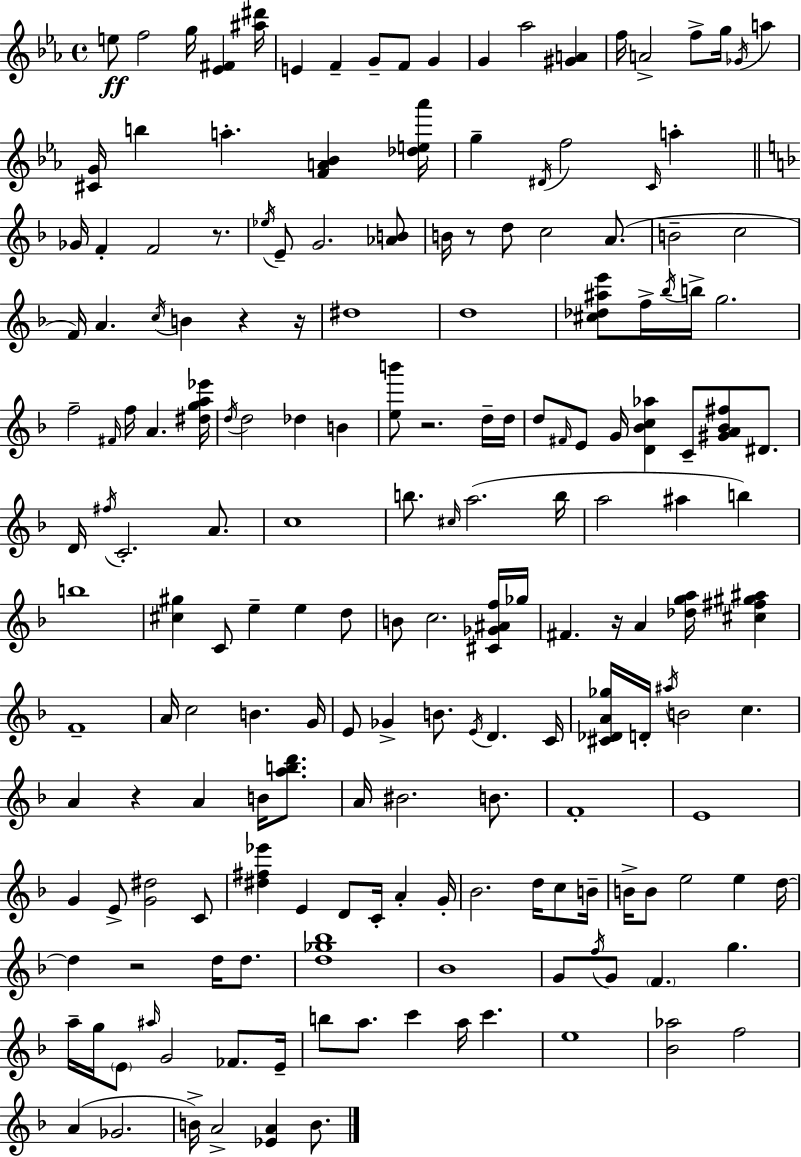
{
  \clef treble
  \time 4/4
  \defaultTimeSignature
  \key c \minor
  e''8\ff f''2 g''16 <ees' fis'>4 <ais'' dis'''>16 | e'4 f'4-- g'8-- f'8 g'4 | g'4 aes''2 <gis' a'>4 | f''16 a'2-> f''8-> g''16 \acciaccatura { ges'16 } a''4 | \break <cis' g'>16 b''4 a''4.-. <f' a' bes'>4 <des'' e'' aes'''>16 | g''4-- \acciaccatura { dis'16 } f''2 \grace { c'16 } a''4-. | \bar "||" \break \key f \major ges'16 f'4-. f'2 r8. | \acciaccatura { ees''16 } e'8-- g'2. <aes' b'>8 | b'16 r8 d''8 c''2 a'8.( | b'2-- c''2 | \break f'16) a'4. \acciaccatura { c''16 } b'4 r4 r16 | dis''1 | d''1 | <cis'' des'' ais'' e'''>8 f''16-> \acciaccatura { bes''16 } b''16-> g''2. | \break f''2-- \grace { fis'16 } f''16 a'4. <dis'' g'' a'' ees'''>16 | \acciaccatura { d''16 } d''2 des''4 b'4 | <e'' b'''>8 r2. d''16-- d''16 | d''8 \grace { fis'16 } e'8 g'16 <d' bes' c'' aes''>4 c'8-- <gis' a' bes' fis''>8 dis'8. | \break d'16 \acciaccatura { fis''16 } c'2.-. a'8. | c''1 | b''8. \grace { cis''16 } a''2.( b''16 | a''2 ais''4 b''4) | \break b''1 | <cis'' gis''>4 c'8 e''4-- e''4 d''8 | b'8 c''2. <cis' ges' ais' f''>16 ges''16 | fis'4. r16 a'4 <des'' g'' a''>16 <cis'' fis'' gis'' ais''>4 | \break f'1-- | a'16 c''2 b'4. g'16 | e'8 ges'4-> b'8. \acciaccatura { e'16 } d'4. c'16 | <cis' des' a' ges''>16 d'16-. \acciaccatura { ais''16 } b'2 c''4. | \break a'4 r4 a'4 b'16 <a'' b'' d'''>8. | a'16 bis'2. b'8. | f'1-. | e'1 | \break g'4 e'8-> <g' dis''>2 c'8 | <dis'' fis'' ees'''>4 e'4 d'8 c'16-. a'4-. g'16-. | bes'2. d''16 c''8 b'16-- | b'16-> b'8 e''2 e''4 d''16~ | \break d''4 r2 d''16 d''8. | <d'' ges'' bes''>1 | bes'1 | g'8 \acciaccatura { f''16 } g'8 \parenthesize f'4. g''4. | \break a''16-- g''16 \parenthesize e'8 \grace { ais''16 } g'2 fes'8. e'16-- | b''8 a''8. c'''4 a''16 c'''4. | e''1 | <bes' aes''>2 f''2 | \break a'4( ges'2. | b'16->) a'2-> <ees' a'>4 b'8. | \bar "|."
}